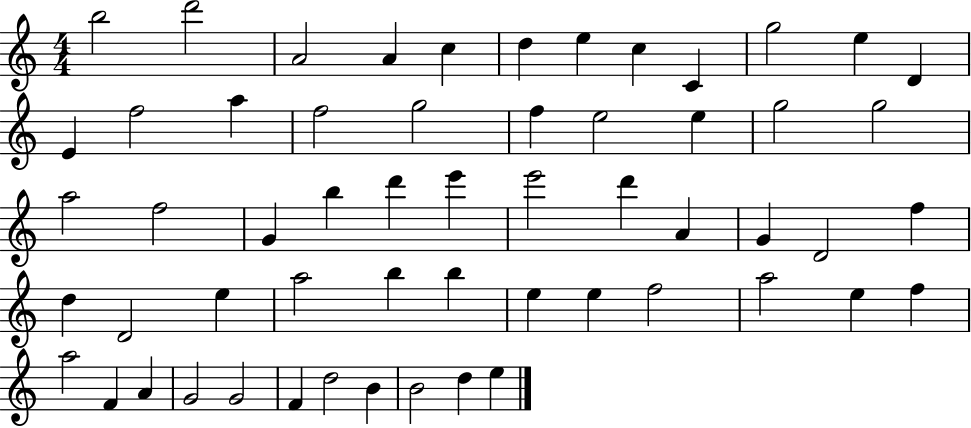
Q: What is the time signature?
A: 4/4